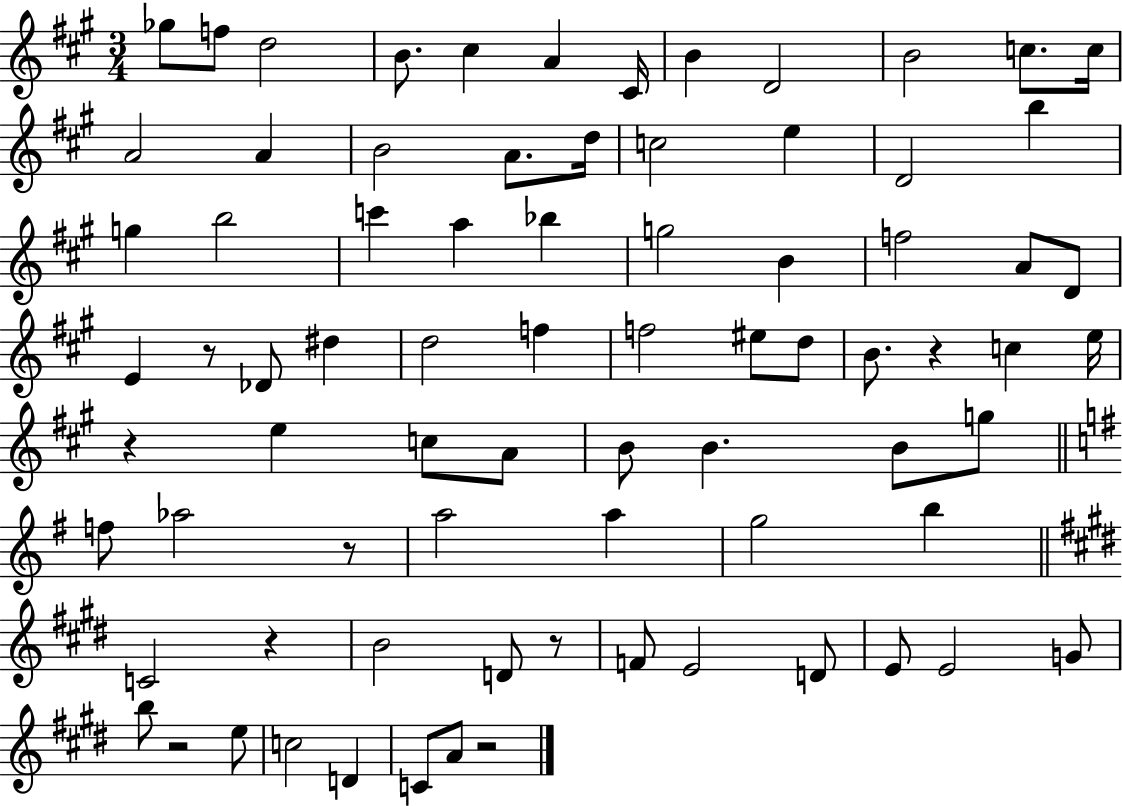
Gb5/e F5/e D5/h B4/e. C#5/q A4/q C#4/s B4/q D4/h B4/h C5/e. C5/s A4/h A4/q B4/h A4/e. D5/s C5/h E5/q D4/h B5/q G5/q B5/h C6/q A5/q Bb5/q G5/h B4/q F5/h A4/e D4/e E4/q R/e Db4/e D#5/q D5/h F5/q F5/h E#5/e D5/e B4/e. R/q C5/q E5/s R/q E5/q C5/e A4/e B4/e B4/q. B4/e G5/e F5/e Ab5/h R/e A5/h A5/q G5/h B5/q C4/h R/q B4/h D4/e R/e F4/e E4/h D4/e E4/e E4/h G4/e B5/e R/h E5/e C5/h D4/q C4/e A4/e R/h